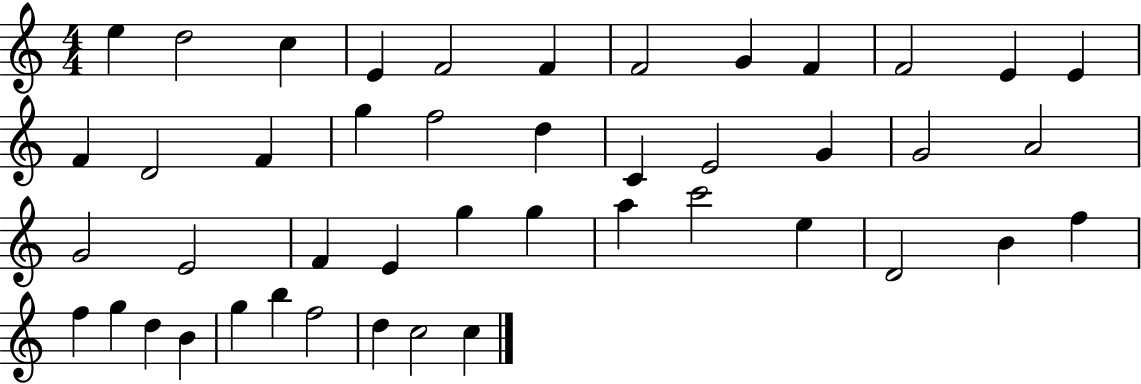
{
  \clef treble
  \numericTimeSignature
  \time 4/4
  \key c \major
  e''4 d''2 c''4 | e'4 f'2 f'4 | f'2 g'4 f'4 | f'2 e'4 e'4 | \break f'4 d'2 f'4 | g''4 f''2 d''4 | c'4 e'2 g'4 | g'2 a'2 | \break g'2 e'2 | f'4 e'4 g''4 g''4 | a''4 c'''2 e''4 | d'2 b'4 f''4 | \break f''4 g''4 d''4 b'4 | g''4 b''4 f''2 | d''4 c''2 c''4 | \bar "|."
}